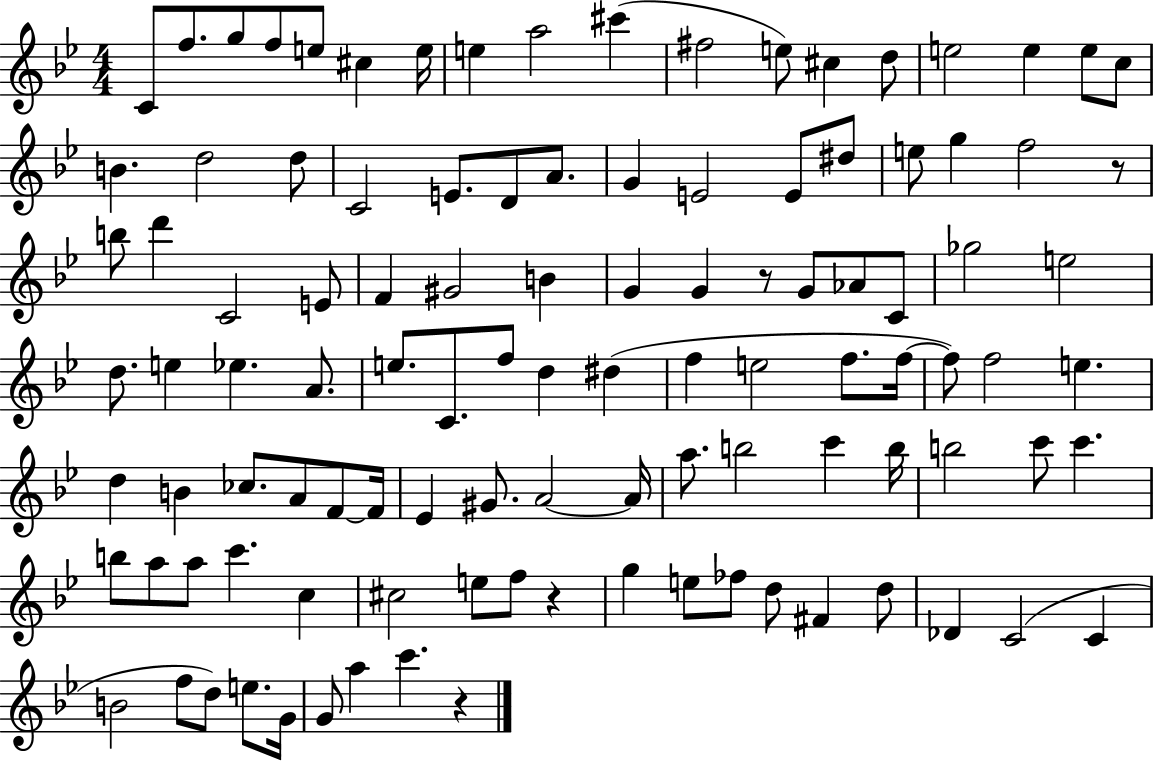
{
  \clef treble
  \numericTimeSignature
  \time 4/4
  \key bes \major
  c'8 f''8. g''8 f''8 e''8 cis''4 e''16 | e''4 a''2 cis'''4( | fis''2 e''8) cis''4 d''8 | e''2 e''4 e''8 c''8 | \break b'4. d''2 d''8 | c'2 e'8. d'8 a'8. | g'4 e'2 e'8 dis''8 | e''8 g''4 f''2 r8 | \break b''8 d'''4 c'2 e'8 | f'4 gis'2 b'4 | g'4 g'4 r8 g'8 aes'8 c'8 | ges''2 e''2 | \break d''8. e''4 ees''4. a'8. | e''8. c'8. f''8 d''4 dis''4( | f''4 e''2 f''8. f''16~ | f''8) f''2 e''4. | \break d''4 b'4 ces''8. a'8 f'8~ f'16 | ees'4 gis'8. a'2~ a'16 | a''8. b''2 c'''4 b''16 | b''2 c'''8 c'''4. | \break b''8 a''8 a''8 c'''4. c''4 | cis''2 e''8 f''8 r4 | g''4 e''8 fes''8 d''8 fis'4 d''8 | des'4 c'2( c'4 | \break b'2 f''8 d''8) e''8. g'16 | g'8 a''4 c'''4. r4 | \bar "|."
}